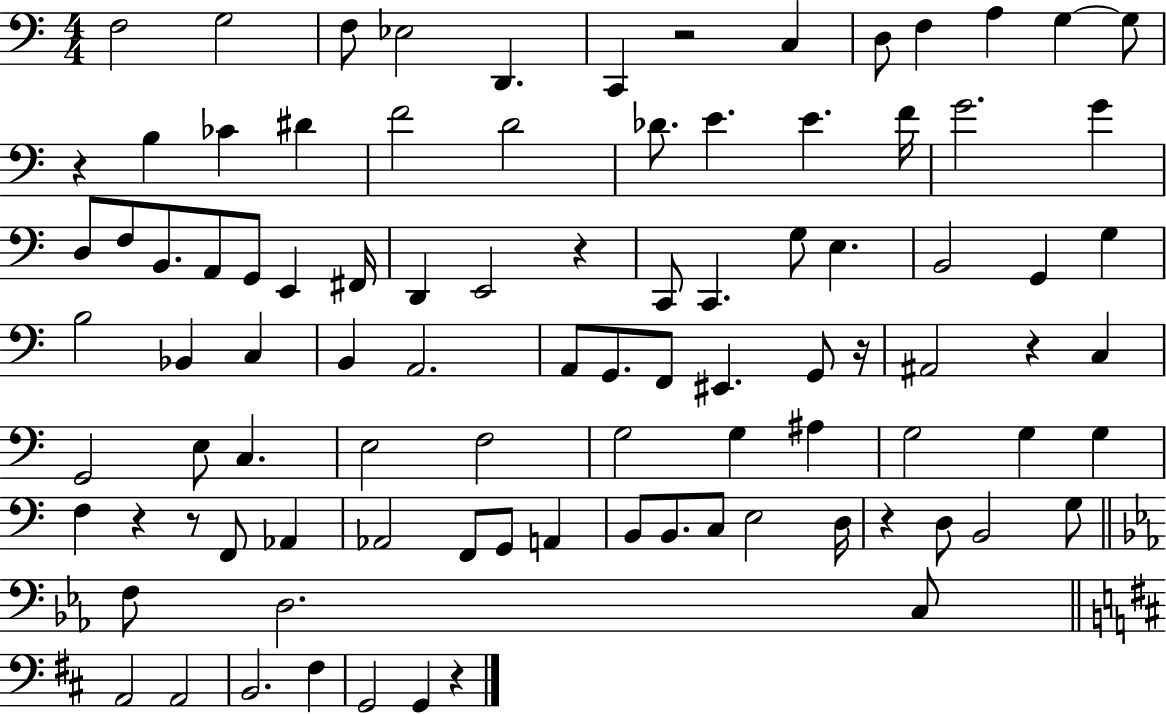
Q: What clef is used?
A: bass